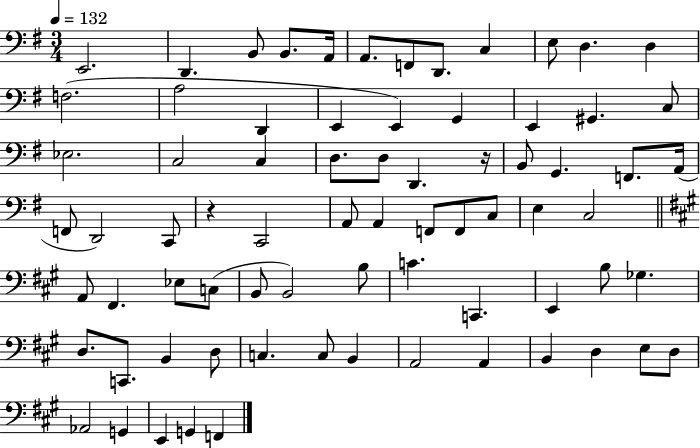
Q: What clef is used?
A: bass